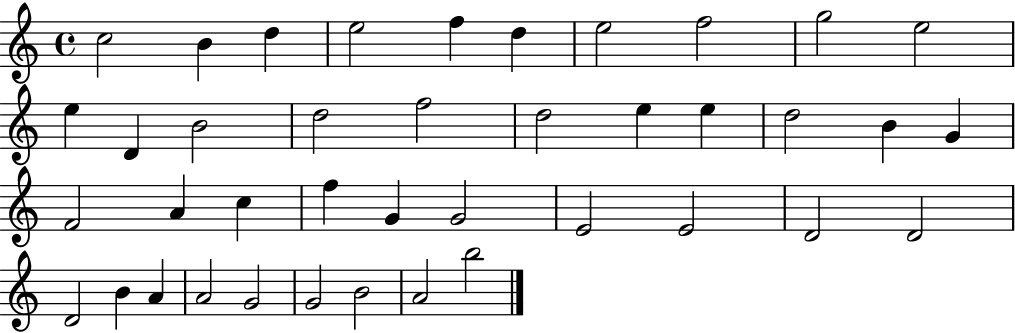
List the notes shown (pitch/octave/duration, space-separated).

C5/h B4/q D5/q E5/h F5/q D5/q E5/h F5/h G5/h E5/h E5/q D4/q B4/h D5/h F5/h D5/h E5/q E5/q D5/h B4/q G4/q F4/h A4/q C5/q F5/q G4/q G4/h E4/h E4/h D4/h D4/h D4/h B4/q A4/q A4/h G4/h G4/h B4/h A4/h B5/h